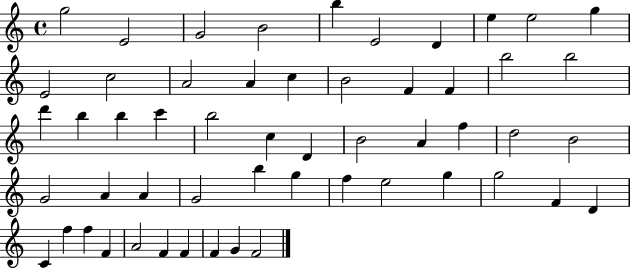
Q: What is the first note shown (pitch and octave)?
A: G5